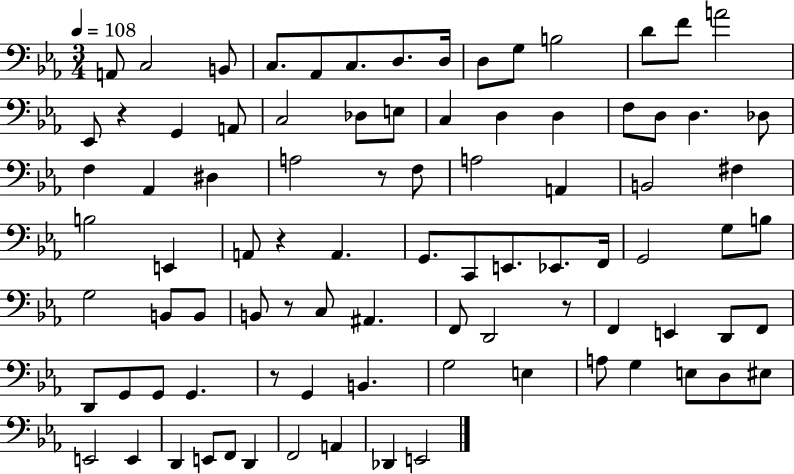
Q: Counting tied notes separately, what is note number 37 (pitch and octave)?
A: B3